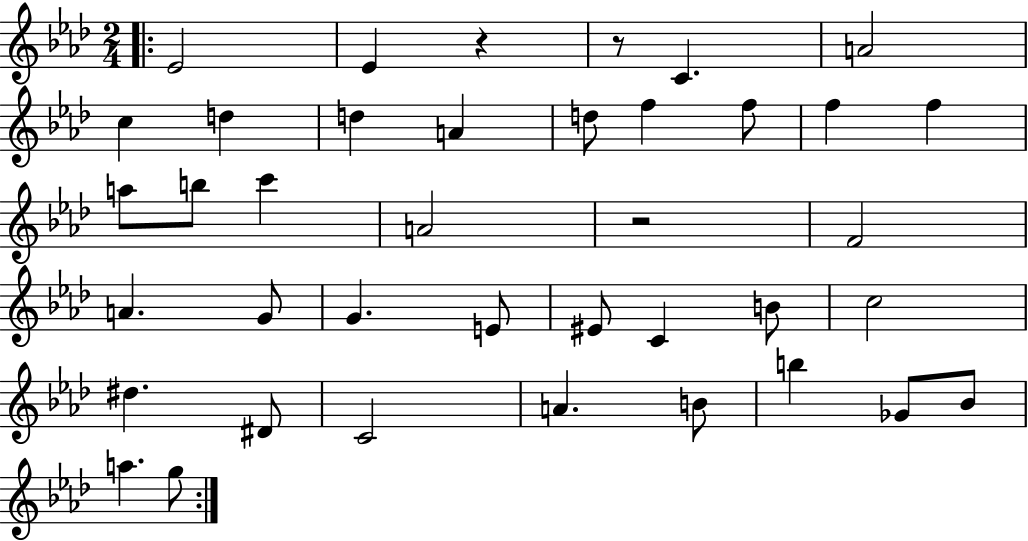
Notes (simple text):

Eb4/h Eb4/q R/q R/e C4/q. A4/h C5/q D5/q D5/q A4/q D5/e F5/q F5/e F5/q F5/q A5/e B5/e C6/q A4/h R/h F4/h A4/q. G4/e G4/q. E4/e E#4/e C4/q B4/e C5/h D#5/q. D#4/e C4/h A4/q. B4/e B5/q Gb4/e Bb4/e A5/q. G5/e